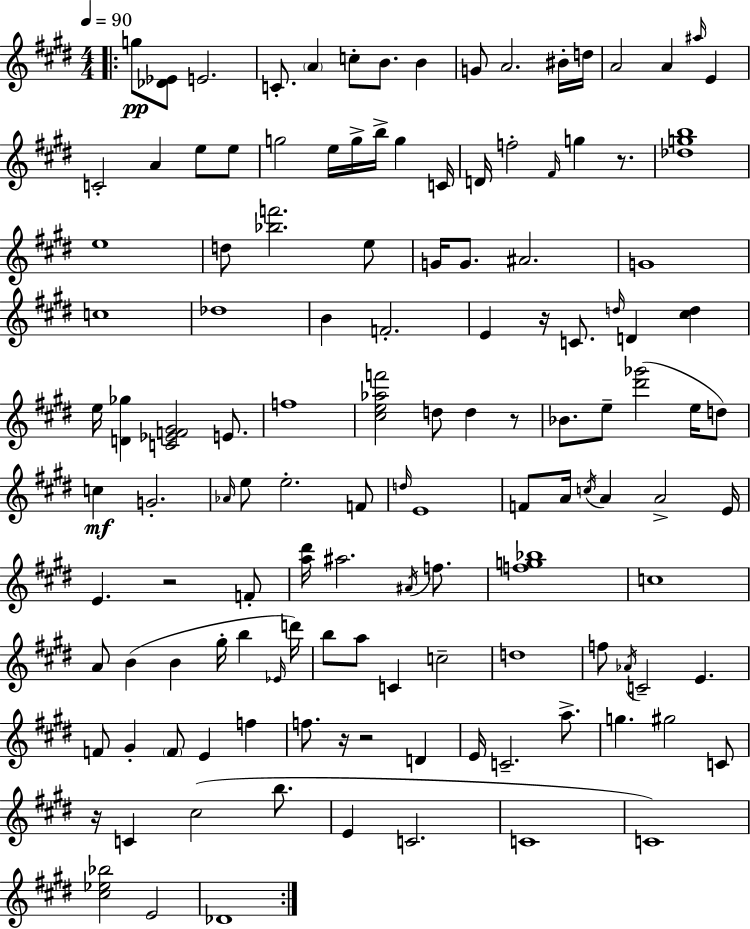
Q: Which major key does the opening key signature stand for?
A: E major